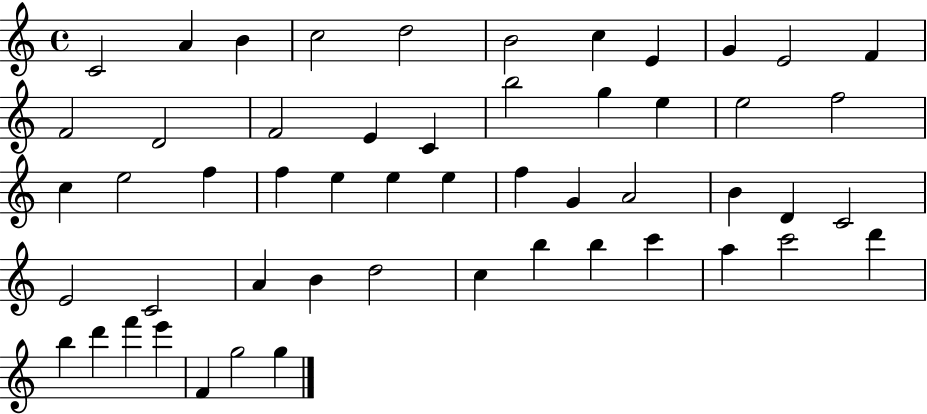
{
  \clef treble
  \time 4/4
  \defaultTimeSignature
  \key c \major
  c'2 a'4 b'4 | c''2 d''2 | b'2 c''4 e'4 | g'4 e'2 f'4 | \break f'2 d'2 | f'2 e'4 c'4 | b''2 g''4 e''4 | e''2 f''2 | \break c''4 e''2 f''4 | f''4 e''4 e''4 e''4 | f''4 g'4 a'2 | b'4 d'4 c'2 | \break e'2 c'2 | a'4 b'4 d''2 | c''4 b''4 b''4 c'''4 | a''4 c'''2 d'''4 | \break b''4 d'''4 f'''4 e'''4 | f'4 g''2 g''4 | \bar "|."
}